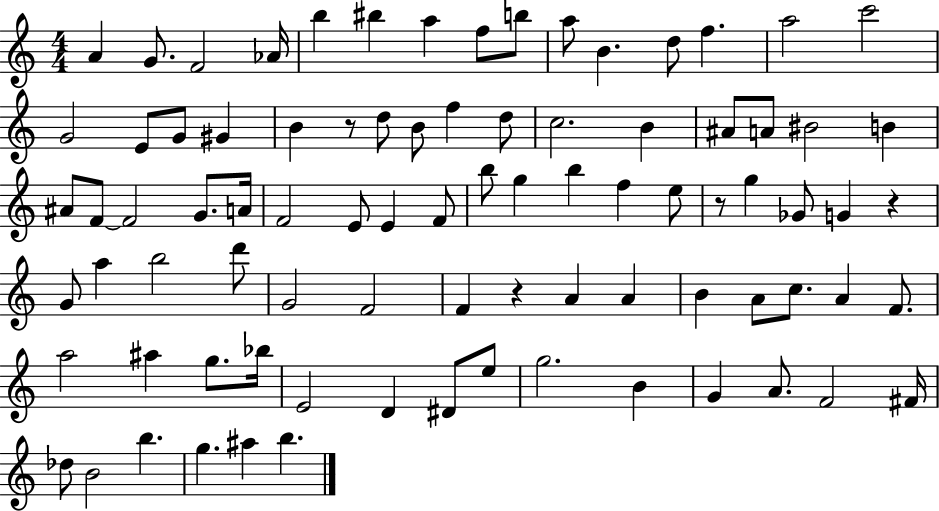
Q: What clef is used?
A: treble